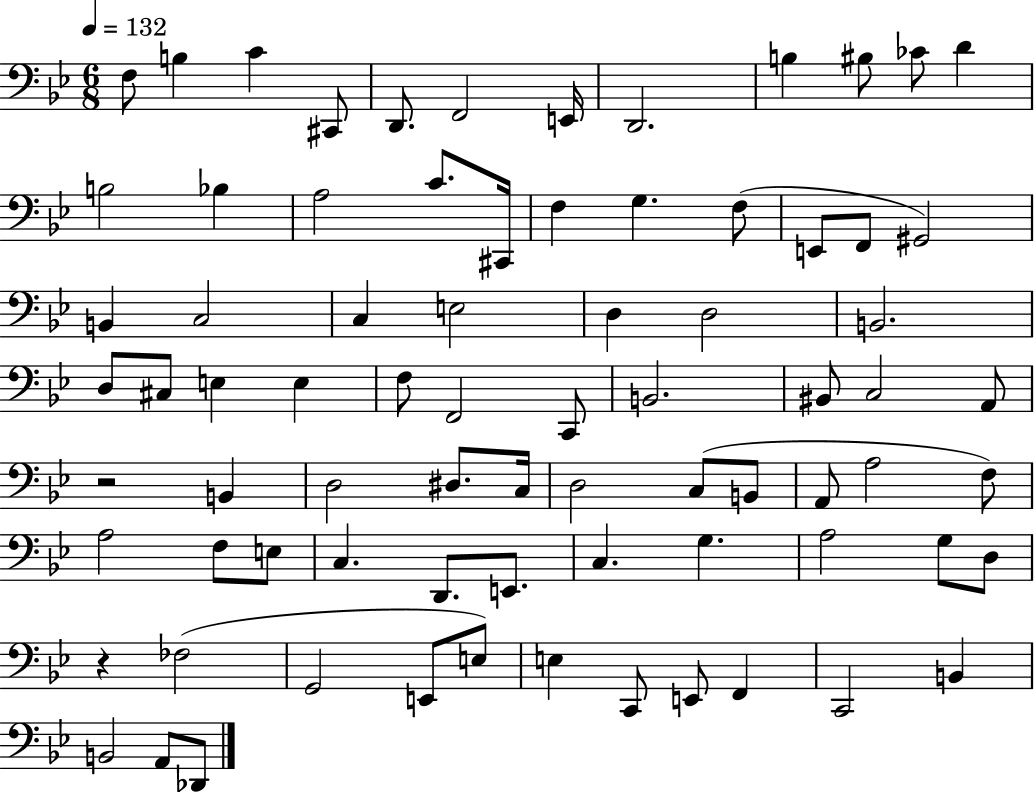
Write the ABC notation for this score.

X:1
T:
M:6/8
L:1/8
Q:1/4=132
K:Bb clef=bass
F, =B,2 C2 ^C,, | D,,3/2 F,,4 =E,,/2 | D,,6 | =B,2 ^B, _C D2 |
=B,4 _B,2 | A,4 C3/2 ^C,,/2 | F,2 G,3 (F, | =E,, F,, ^G,,4) |
=B,,2 C,4 | C,2 =E,4 | D,2 D,4 | =B,,6 |
D, ^C, =E,2 =E,2 | F, F,,4 C,, | =B,,6 | ^B,, C,4 A,, |
z4 =B,,2 | D,4 ^D,3/2 C,/2 | D,4 (C, =B,, | A,, A,4 F,) |
A,4 F, =E, | C,3 D,,3/2 =E,,3/2 | C,3 G,3 | A,4 G, D, |
z2 (_F,4 | G,,4 =E,, =E,) | =E,2 C,, =E,, F,,2 | C,,4 =B,,2 |
=B,,4 A,, _D,, |]